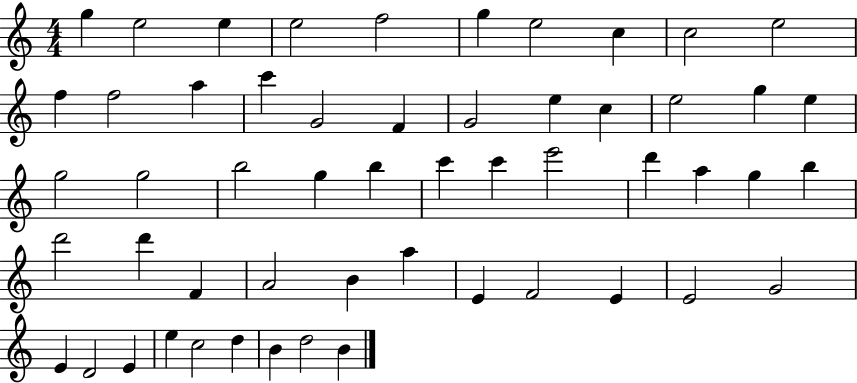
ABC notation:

X:1
T:
M:4/4
L:1/8
K:C
g2 e4 e2 | e4 f4 | g2 e4 c2 | c4 e4 |
f2 f4 a2 | c'2 G4 F2 | G4 e2 c2 | e4 g2 e2 |
g4 g4 | b4 g2 b2 | c'2 c'2 e'4 | d'2 a2 g2 b2 |
d'4 d'2 F2 | A4 B2 a2 | E2 F4 E2 | E4 G4 |
E2 D4 E2 | e2 c4 d2 | B2 d4 B2 |]